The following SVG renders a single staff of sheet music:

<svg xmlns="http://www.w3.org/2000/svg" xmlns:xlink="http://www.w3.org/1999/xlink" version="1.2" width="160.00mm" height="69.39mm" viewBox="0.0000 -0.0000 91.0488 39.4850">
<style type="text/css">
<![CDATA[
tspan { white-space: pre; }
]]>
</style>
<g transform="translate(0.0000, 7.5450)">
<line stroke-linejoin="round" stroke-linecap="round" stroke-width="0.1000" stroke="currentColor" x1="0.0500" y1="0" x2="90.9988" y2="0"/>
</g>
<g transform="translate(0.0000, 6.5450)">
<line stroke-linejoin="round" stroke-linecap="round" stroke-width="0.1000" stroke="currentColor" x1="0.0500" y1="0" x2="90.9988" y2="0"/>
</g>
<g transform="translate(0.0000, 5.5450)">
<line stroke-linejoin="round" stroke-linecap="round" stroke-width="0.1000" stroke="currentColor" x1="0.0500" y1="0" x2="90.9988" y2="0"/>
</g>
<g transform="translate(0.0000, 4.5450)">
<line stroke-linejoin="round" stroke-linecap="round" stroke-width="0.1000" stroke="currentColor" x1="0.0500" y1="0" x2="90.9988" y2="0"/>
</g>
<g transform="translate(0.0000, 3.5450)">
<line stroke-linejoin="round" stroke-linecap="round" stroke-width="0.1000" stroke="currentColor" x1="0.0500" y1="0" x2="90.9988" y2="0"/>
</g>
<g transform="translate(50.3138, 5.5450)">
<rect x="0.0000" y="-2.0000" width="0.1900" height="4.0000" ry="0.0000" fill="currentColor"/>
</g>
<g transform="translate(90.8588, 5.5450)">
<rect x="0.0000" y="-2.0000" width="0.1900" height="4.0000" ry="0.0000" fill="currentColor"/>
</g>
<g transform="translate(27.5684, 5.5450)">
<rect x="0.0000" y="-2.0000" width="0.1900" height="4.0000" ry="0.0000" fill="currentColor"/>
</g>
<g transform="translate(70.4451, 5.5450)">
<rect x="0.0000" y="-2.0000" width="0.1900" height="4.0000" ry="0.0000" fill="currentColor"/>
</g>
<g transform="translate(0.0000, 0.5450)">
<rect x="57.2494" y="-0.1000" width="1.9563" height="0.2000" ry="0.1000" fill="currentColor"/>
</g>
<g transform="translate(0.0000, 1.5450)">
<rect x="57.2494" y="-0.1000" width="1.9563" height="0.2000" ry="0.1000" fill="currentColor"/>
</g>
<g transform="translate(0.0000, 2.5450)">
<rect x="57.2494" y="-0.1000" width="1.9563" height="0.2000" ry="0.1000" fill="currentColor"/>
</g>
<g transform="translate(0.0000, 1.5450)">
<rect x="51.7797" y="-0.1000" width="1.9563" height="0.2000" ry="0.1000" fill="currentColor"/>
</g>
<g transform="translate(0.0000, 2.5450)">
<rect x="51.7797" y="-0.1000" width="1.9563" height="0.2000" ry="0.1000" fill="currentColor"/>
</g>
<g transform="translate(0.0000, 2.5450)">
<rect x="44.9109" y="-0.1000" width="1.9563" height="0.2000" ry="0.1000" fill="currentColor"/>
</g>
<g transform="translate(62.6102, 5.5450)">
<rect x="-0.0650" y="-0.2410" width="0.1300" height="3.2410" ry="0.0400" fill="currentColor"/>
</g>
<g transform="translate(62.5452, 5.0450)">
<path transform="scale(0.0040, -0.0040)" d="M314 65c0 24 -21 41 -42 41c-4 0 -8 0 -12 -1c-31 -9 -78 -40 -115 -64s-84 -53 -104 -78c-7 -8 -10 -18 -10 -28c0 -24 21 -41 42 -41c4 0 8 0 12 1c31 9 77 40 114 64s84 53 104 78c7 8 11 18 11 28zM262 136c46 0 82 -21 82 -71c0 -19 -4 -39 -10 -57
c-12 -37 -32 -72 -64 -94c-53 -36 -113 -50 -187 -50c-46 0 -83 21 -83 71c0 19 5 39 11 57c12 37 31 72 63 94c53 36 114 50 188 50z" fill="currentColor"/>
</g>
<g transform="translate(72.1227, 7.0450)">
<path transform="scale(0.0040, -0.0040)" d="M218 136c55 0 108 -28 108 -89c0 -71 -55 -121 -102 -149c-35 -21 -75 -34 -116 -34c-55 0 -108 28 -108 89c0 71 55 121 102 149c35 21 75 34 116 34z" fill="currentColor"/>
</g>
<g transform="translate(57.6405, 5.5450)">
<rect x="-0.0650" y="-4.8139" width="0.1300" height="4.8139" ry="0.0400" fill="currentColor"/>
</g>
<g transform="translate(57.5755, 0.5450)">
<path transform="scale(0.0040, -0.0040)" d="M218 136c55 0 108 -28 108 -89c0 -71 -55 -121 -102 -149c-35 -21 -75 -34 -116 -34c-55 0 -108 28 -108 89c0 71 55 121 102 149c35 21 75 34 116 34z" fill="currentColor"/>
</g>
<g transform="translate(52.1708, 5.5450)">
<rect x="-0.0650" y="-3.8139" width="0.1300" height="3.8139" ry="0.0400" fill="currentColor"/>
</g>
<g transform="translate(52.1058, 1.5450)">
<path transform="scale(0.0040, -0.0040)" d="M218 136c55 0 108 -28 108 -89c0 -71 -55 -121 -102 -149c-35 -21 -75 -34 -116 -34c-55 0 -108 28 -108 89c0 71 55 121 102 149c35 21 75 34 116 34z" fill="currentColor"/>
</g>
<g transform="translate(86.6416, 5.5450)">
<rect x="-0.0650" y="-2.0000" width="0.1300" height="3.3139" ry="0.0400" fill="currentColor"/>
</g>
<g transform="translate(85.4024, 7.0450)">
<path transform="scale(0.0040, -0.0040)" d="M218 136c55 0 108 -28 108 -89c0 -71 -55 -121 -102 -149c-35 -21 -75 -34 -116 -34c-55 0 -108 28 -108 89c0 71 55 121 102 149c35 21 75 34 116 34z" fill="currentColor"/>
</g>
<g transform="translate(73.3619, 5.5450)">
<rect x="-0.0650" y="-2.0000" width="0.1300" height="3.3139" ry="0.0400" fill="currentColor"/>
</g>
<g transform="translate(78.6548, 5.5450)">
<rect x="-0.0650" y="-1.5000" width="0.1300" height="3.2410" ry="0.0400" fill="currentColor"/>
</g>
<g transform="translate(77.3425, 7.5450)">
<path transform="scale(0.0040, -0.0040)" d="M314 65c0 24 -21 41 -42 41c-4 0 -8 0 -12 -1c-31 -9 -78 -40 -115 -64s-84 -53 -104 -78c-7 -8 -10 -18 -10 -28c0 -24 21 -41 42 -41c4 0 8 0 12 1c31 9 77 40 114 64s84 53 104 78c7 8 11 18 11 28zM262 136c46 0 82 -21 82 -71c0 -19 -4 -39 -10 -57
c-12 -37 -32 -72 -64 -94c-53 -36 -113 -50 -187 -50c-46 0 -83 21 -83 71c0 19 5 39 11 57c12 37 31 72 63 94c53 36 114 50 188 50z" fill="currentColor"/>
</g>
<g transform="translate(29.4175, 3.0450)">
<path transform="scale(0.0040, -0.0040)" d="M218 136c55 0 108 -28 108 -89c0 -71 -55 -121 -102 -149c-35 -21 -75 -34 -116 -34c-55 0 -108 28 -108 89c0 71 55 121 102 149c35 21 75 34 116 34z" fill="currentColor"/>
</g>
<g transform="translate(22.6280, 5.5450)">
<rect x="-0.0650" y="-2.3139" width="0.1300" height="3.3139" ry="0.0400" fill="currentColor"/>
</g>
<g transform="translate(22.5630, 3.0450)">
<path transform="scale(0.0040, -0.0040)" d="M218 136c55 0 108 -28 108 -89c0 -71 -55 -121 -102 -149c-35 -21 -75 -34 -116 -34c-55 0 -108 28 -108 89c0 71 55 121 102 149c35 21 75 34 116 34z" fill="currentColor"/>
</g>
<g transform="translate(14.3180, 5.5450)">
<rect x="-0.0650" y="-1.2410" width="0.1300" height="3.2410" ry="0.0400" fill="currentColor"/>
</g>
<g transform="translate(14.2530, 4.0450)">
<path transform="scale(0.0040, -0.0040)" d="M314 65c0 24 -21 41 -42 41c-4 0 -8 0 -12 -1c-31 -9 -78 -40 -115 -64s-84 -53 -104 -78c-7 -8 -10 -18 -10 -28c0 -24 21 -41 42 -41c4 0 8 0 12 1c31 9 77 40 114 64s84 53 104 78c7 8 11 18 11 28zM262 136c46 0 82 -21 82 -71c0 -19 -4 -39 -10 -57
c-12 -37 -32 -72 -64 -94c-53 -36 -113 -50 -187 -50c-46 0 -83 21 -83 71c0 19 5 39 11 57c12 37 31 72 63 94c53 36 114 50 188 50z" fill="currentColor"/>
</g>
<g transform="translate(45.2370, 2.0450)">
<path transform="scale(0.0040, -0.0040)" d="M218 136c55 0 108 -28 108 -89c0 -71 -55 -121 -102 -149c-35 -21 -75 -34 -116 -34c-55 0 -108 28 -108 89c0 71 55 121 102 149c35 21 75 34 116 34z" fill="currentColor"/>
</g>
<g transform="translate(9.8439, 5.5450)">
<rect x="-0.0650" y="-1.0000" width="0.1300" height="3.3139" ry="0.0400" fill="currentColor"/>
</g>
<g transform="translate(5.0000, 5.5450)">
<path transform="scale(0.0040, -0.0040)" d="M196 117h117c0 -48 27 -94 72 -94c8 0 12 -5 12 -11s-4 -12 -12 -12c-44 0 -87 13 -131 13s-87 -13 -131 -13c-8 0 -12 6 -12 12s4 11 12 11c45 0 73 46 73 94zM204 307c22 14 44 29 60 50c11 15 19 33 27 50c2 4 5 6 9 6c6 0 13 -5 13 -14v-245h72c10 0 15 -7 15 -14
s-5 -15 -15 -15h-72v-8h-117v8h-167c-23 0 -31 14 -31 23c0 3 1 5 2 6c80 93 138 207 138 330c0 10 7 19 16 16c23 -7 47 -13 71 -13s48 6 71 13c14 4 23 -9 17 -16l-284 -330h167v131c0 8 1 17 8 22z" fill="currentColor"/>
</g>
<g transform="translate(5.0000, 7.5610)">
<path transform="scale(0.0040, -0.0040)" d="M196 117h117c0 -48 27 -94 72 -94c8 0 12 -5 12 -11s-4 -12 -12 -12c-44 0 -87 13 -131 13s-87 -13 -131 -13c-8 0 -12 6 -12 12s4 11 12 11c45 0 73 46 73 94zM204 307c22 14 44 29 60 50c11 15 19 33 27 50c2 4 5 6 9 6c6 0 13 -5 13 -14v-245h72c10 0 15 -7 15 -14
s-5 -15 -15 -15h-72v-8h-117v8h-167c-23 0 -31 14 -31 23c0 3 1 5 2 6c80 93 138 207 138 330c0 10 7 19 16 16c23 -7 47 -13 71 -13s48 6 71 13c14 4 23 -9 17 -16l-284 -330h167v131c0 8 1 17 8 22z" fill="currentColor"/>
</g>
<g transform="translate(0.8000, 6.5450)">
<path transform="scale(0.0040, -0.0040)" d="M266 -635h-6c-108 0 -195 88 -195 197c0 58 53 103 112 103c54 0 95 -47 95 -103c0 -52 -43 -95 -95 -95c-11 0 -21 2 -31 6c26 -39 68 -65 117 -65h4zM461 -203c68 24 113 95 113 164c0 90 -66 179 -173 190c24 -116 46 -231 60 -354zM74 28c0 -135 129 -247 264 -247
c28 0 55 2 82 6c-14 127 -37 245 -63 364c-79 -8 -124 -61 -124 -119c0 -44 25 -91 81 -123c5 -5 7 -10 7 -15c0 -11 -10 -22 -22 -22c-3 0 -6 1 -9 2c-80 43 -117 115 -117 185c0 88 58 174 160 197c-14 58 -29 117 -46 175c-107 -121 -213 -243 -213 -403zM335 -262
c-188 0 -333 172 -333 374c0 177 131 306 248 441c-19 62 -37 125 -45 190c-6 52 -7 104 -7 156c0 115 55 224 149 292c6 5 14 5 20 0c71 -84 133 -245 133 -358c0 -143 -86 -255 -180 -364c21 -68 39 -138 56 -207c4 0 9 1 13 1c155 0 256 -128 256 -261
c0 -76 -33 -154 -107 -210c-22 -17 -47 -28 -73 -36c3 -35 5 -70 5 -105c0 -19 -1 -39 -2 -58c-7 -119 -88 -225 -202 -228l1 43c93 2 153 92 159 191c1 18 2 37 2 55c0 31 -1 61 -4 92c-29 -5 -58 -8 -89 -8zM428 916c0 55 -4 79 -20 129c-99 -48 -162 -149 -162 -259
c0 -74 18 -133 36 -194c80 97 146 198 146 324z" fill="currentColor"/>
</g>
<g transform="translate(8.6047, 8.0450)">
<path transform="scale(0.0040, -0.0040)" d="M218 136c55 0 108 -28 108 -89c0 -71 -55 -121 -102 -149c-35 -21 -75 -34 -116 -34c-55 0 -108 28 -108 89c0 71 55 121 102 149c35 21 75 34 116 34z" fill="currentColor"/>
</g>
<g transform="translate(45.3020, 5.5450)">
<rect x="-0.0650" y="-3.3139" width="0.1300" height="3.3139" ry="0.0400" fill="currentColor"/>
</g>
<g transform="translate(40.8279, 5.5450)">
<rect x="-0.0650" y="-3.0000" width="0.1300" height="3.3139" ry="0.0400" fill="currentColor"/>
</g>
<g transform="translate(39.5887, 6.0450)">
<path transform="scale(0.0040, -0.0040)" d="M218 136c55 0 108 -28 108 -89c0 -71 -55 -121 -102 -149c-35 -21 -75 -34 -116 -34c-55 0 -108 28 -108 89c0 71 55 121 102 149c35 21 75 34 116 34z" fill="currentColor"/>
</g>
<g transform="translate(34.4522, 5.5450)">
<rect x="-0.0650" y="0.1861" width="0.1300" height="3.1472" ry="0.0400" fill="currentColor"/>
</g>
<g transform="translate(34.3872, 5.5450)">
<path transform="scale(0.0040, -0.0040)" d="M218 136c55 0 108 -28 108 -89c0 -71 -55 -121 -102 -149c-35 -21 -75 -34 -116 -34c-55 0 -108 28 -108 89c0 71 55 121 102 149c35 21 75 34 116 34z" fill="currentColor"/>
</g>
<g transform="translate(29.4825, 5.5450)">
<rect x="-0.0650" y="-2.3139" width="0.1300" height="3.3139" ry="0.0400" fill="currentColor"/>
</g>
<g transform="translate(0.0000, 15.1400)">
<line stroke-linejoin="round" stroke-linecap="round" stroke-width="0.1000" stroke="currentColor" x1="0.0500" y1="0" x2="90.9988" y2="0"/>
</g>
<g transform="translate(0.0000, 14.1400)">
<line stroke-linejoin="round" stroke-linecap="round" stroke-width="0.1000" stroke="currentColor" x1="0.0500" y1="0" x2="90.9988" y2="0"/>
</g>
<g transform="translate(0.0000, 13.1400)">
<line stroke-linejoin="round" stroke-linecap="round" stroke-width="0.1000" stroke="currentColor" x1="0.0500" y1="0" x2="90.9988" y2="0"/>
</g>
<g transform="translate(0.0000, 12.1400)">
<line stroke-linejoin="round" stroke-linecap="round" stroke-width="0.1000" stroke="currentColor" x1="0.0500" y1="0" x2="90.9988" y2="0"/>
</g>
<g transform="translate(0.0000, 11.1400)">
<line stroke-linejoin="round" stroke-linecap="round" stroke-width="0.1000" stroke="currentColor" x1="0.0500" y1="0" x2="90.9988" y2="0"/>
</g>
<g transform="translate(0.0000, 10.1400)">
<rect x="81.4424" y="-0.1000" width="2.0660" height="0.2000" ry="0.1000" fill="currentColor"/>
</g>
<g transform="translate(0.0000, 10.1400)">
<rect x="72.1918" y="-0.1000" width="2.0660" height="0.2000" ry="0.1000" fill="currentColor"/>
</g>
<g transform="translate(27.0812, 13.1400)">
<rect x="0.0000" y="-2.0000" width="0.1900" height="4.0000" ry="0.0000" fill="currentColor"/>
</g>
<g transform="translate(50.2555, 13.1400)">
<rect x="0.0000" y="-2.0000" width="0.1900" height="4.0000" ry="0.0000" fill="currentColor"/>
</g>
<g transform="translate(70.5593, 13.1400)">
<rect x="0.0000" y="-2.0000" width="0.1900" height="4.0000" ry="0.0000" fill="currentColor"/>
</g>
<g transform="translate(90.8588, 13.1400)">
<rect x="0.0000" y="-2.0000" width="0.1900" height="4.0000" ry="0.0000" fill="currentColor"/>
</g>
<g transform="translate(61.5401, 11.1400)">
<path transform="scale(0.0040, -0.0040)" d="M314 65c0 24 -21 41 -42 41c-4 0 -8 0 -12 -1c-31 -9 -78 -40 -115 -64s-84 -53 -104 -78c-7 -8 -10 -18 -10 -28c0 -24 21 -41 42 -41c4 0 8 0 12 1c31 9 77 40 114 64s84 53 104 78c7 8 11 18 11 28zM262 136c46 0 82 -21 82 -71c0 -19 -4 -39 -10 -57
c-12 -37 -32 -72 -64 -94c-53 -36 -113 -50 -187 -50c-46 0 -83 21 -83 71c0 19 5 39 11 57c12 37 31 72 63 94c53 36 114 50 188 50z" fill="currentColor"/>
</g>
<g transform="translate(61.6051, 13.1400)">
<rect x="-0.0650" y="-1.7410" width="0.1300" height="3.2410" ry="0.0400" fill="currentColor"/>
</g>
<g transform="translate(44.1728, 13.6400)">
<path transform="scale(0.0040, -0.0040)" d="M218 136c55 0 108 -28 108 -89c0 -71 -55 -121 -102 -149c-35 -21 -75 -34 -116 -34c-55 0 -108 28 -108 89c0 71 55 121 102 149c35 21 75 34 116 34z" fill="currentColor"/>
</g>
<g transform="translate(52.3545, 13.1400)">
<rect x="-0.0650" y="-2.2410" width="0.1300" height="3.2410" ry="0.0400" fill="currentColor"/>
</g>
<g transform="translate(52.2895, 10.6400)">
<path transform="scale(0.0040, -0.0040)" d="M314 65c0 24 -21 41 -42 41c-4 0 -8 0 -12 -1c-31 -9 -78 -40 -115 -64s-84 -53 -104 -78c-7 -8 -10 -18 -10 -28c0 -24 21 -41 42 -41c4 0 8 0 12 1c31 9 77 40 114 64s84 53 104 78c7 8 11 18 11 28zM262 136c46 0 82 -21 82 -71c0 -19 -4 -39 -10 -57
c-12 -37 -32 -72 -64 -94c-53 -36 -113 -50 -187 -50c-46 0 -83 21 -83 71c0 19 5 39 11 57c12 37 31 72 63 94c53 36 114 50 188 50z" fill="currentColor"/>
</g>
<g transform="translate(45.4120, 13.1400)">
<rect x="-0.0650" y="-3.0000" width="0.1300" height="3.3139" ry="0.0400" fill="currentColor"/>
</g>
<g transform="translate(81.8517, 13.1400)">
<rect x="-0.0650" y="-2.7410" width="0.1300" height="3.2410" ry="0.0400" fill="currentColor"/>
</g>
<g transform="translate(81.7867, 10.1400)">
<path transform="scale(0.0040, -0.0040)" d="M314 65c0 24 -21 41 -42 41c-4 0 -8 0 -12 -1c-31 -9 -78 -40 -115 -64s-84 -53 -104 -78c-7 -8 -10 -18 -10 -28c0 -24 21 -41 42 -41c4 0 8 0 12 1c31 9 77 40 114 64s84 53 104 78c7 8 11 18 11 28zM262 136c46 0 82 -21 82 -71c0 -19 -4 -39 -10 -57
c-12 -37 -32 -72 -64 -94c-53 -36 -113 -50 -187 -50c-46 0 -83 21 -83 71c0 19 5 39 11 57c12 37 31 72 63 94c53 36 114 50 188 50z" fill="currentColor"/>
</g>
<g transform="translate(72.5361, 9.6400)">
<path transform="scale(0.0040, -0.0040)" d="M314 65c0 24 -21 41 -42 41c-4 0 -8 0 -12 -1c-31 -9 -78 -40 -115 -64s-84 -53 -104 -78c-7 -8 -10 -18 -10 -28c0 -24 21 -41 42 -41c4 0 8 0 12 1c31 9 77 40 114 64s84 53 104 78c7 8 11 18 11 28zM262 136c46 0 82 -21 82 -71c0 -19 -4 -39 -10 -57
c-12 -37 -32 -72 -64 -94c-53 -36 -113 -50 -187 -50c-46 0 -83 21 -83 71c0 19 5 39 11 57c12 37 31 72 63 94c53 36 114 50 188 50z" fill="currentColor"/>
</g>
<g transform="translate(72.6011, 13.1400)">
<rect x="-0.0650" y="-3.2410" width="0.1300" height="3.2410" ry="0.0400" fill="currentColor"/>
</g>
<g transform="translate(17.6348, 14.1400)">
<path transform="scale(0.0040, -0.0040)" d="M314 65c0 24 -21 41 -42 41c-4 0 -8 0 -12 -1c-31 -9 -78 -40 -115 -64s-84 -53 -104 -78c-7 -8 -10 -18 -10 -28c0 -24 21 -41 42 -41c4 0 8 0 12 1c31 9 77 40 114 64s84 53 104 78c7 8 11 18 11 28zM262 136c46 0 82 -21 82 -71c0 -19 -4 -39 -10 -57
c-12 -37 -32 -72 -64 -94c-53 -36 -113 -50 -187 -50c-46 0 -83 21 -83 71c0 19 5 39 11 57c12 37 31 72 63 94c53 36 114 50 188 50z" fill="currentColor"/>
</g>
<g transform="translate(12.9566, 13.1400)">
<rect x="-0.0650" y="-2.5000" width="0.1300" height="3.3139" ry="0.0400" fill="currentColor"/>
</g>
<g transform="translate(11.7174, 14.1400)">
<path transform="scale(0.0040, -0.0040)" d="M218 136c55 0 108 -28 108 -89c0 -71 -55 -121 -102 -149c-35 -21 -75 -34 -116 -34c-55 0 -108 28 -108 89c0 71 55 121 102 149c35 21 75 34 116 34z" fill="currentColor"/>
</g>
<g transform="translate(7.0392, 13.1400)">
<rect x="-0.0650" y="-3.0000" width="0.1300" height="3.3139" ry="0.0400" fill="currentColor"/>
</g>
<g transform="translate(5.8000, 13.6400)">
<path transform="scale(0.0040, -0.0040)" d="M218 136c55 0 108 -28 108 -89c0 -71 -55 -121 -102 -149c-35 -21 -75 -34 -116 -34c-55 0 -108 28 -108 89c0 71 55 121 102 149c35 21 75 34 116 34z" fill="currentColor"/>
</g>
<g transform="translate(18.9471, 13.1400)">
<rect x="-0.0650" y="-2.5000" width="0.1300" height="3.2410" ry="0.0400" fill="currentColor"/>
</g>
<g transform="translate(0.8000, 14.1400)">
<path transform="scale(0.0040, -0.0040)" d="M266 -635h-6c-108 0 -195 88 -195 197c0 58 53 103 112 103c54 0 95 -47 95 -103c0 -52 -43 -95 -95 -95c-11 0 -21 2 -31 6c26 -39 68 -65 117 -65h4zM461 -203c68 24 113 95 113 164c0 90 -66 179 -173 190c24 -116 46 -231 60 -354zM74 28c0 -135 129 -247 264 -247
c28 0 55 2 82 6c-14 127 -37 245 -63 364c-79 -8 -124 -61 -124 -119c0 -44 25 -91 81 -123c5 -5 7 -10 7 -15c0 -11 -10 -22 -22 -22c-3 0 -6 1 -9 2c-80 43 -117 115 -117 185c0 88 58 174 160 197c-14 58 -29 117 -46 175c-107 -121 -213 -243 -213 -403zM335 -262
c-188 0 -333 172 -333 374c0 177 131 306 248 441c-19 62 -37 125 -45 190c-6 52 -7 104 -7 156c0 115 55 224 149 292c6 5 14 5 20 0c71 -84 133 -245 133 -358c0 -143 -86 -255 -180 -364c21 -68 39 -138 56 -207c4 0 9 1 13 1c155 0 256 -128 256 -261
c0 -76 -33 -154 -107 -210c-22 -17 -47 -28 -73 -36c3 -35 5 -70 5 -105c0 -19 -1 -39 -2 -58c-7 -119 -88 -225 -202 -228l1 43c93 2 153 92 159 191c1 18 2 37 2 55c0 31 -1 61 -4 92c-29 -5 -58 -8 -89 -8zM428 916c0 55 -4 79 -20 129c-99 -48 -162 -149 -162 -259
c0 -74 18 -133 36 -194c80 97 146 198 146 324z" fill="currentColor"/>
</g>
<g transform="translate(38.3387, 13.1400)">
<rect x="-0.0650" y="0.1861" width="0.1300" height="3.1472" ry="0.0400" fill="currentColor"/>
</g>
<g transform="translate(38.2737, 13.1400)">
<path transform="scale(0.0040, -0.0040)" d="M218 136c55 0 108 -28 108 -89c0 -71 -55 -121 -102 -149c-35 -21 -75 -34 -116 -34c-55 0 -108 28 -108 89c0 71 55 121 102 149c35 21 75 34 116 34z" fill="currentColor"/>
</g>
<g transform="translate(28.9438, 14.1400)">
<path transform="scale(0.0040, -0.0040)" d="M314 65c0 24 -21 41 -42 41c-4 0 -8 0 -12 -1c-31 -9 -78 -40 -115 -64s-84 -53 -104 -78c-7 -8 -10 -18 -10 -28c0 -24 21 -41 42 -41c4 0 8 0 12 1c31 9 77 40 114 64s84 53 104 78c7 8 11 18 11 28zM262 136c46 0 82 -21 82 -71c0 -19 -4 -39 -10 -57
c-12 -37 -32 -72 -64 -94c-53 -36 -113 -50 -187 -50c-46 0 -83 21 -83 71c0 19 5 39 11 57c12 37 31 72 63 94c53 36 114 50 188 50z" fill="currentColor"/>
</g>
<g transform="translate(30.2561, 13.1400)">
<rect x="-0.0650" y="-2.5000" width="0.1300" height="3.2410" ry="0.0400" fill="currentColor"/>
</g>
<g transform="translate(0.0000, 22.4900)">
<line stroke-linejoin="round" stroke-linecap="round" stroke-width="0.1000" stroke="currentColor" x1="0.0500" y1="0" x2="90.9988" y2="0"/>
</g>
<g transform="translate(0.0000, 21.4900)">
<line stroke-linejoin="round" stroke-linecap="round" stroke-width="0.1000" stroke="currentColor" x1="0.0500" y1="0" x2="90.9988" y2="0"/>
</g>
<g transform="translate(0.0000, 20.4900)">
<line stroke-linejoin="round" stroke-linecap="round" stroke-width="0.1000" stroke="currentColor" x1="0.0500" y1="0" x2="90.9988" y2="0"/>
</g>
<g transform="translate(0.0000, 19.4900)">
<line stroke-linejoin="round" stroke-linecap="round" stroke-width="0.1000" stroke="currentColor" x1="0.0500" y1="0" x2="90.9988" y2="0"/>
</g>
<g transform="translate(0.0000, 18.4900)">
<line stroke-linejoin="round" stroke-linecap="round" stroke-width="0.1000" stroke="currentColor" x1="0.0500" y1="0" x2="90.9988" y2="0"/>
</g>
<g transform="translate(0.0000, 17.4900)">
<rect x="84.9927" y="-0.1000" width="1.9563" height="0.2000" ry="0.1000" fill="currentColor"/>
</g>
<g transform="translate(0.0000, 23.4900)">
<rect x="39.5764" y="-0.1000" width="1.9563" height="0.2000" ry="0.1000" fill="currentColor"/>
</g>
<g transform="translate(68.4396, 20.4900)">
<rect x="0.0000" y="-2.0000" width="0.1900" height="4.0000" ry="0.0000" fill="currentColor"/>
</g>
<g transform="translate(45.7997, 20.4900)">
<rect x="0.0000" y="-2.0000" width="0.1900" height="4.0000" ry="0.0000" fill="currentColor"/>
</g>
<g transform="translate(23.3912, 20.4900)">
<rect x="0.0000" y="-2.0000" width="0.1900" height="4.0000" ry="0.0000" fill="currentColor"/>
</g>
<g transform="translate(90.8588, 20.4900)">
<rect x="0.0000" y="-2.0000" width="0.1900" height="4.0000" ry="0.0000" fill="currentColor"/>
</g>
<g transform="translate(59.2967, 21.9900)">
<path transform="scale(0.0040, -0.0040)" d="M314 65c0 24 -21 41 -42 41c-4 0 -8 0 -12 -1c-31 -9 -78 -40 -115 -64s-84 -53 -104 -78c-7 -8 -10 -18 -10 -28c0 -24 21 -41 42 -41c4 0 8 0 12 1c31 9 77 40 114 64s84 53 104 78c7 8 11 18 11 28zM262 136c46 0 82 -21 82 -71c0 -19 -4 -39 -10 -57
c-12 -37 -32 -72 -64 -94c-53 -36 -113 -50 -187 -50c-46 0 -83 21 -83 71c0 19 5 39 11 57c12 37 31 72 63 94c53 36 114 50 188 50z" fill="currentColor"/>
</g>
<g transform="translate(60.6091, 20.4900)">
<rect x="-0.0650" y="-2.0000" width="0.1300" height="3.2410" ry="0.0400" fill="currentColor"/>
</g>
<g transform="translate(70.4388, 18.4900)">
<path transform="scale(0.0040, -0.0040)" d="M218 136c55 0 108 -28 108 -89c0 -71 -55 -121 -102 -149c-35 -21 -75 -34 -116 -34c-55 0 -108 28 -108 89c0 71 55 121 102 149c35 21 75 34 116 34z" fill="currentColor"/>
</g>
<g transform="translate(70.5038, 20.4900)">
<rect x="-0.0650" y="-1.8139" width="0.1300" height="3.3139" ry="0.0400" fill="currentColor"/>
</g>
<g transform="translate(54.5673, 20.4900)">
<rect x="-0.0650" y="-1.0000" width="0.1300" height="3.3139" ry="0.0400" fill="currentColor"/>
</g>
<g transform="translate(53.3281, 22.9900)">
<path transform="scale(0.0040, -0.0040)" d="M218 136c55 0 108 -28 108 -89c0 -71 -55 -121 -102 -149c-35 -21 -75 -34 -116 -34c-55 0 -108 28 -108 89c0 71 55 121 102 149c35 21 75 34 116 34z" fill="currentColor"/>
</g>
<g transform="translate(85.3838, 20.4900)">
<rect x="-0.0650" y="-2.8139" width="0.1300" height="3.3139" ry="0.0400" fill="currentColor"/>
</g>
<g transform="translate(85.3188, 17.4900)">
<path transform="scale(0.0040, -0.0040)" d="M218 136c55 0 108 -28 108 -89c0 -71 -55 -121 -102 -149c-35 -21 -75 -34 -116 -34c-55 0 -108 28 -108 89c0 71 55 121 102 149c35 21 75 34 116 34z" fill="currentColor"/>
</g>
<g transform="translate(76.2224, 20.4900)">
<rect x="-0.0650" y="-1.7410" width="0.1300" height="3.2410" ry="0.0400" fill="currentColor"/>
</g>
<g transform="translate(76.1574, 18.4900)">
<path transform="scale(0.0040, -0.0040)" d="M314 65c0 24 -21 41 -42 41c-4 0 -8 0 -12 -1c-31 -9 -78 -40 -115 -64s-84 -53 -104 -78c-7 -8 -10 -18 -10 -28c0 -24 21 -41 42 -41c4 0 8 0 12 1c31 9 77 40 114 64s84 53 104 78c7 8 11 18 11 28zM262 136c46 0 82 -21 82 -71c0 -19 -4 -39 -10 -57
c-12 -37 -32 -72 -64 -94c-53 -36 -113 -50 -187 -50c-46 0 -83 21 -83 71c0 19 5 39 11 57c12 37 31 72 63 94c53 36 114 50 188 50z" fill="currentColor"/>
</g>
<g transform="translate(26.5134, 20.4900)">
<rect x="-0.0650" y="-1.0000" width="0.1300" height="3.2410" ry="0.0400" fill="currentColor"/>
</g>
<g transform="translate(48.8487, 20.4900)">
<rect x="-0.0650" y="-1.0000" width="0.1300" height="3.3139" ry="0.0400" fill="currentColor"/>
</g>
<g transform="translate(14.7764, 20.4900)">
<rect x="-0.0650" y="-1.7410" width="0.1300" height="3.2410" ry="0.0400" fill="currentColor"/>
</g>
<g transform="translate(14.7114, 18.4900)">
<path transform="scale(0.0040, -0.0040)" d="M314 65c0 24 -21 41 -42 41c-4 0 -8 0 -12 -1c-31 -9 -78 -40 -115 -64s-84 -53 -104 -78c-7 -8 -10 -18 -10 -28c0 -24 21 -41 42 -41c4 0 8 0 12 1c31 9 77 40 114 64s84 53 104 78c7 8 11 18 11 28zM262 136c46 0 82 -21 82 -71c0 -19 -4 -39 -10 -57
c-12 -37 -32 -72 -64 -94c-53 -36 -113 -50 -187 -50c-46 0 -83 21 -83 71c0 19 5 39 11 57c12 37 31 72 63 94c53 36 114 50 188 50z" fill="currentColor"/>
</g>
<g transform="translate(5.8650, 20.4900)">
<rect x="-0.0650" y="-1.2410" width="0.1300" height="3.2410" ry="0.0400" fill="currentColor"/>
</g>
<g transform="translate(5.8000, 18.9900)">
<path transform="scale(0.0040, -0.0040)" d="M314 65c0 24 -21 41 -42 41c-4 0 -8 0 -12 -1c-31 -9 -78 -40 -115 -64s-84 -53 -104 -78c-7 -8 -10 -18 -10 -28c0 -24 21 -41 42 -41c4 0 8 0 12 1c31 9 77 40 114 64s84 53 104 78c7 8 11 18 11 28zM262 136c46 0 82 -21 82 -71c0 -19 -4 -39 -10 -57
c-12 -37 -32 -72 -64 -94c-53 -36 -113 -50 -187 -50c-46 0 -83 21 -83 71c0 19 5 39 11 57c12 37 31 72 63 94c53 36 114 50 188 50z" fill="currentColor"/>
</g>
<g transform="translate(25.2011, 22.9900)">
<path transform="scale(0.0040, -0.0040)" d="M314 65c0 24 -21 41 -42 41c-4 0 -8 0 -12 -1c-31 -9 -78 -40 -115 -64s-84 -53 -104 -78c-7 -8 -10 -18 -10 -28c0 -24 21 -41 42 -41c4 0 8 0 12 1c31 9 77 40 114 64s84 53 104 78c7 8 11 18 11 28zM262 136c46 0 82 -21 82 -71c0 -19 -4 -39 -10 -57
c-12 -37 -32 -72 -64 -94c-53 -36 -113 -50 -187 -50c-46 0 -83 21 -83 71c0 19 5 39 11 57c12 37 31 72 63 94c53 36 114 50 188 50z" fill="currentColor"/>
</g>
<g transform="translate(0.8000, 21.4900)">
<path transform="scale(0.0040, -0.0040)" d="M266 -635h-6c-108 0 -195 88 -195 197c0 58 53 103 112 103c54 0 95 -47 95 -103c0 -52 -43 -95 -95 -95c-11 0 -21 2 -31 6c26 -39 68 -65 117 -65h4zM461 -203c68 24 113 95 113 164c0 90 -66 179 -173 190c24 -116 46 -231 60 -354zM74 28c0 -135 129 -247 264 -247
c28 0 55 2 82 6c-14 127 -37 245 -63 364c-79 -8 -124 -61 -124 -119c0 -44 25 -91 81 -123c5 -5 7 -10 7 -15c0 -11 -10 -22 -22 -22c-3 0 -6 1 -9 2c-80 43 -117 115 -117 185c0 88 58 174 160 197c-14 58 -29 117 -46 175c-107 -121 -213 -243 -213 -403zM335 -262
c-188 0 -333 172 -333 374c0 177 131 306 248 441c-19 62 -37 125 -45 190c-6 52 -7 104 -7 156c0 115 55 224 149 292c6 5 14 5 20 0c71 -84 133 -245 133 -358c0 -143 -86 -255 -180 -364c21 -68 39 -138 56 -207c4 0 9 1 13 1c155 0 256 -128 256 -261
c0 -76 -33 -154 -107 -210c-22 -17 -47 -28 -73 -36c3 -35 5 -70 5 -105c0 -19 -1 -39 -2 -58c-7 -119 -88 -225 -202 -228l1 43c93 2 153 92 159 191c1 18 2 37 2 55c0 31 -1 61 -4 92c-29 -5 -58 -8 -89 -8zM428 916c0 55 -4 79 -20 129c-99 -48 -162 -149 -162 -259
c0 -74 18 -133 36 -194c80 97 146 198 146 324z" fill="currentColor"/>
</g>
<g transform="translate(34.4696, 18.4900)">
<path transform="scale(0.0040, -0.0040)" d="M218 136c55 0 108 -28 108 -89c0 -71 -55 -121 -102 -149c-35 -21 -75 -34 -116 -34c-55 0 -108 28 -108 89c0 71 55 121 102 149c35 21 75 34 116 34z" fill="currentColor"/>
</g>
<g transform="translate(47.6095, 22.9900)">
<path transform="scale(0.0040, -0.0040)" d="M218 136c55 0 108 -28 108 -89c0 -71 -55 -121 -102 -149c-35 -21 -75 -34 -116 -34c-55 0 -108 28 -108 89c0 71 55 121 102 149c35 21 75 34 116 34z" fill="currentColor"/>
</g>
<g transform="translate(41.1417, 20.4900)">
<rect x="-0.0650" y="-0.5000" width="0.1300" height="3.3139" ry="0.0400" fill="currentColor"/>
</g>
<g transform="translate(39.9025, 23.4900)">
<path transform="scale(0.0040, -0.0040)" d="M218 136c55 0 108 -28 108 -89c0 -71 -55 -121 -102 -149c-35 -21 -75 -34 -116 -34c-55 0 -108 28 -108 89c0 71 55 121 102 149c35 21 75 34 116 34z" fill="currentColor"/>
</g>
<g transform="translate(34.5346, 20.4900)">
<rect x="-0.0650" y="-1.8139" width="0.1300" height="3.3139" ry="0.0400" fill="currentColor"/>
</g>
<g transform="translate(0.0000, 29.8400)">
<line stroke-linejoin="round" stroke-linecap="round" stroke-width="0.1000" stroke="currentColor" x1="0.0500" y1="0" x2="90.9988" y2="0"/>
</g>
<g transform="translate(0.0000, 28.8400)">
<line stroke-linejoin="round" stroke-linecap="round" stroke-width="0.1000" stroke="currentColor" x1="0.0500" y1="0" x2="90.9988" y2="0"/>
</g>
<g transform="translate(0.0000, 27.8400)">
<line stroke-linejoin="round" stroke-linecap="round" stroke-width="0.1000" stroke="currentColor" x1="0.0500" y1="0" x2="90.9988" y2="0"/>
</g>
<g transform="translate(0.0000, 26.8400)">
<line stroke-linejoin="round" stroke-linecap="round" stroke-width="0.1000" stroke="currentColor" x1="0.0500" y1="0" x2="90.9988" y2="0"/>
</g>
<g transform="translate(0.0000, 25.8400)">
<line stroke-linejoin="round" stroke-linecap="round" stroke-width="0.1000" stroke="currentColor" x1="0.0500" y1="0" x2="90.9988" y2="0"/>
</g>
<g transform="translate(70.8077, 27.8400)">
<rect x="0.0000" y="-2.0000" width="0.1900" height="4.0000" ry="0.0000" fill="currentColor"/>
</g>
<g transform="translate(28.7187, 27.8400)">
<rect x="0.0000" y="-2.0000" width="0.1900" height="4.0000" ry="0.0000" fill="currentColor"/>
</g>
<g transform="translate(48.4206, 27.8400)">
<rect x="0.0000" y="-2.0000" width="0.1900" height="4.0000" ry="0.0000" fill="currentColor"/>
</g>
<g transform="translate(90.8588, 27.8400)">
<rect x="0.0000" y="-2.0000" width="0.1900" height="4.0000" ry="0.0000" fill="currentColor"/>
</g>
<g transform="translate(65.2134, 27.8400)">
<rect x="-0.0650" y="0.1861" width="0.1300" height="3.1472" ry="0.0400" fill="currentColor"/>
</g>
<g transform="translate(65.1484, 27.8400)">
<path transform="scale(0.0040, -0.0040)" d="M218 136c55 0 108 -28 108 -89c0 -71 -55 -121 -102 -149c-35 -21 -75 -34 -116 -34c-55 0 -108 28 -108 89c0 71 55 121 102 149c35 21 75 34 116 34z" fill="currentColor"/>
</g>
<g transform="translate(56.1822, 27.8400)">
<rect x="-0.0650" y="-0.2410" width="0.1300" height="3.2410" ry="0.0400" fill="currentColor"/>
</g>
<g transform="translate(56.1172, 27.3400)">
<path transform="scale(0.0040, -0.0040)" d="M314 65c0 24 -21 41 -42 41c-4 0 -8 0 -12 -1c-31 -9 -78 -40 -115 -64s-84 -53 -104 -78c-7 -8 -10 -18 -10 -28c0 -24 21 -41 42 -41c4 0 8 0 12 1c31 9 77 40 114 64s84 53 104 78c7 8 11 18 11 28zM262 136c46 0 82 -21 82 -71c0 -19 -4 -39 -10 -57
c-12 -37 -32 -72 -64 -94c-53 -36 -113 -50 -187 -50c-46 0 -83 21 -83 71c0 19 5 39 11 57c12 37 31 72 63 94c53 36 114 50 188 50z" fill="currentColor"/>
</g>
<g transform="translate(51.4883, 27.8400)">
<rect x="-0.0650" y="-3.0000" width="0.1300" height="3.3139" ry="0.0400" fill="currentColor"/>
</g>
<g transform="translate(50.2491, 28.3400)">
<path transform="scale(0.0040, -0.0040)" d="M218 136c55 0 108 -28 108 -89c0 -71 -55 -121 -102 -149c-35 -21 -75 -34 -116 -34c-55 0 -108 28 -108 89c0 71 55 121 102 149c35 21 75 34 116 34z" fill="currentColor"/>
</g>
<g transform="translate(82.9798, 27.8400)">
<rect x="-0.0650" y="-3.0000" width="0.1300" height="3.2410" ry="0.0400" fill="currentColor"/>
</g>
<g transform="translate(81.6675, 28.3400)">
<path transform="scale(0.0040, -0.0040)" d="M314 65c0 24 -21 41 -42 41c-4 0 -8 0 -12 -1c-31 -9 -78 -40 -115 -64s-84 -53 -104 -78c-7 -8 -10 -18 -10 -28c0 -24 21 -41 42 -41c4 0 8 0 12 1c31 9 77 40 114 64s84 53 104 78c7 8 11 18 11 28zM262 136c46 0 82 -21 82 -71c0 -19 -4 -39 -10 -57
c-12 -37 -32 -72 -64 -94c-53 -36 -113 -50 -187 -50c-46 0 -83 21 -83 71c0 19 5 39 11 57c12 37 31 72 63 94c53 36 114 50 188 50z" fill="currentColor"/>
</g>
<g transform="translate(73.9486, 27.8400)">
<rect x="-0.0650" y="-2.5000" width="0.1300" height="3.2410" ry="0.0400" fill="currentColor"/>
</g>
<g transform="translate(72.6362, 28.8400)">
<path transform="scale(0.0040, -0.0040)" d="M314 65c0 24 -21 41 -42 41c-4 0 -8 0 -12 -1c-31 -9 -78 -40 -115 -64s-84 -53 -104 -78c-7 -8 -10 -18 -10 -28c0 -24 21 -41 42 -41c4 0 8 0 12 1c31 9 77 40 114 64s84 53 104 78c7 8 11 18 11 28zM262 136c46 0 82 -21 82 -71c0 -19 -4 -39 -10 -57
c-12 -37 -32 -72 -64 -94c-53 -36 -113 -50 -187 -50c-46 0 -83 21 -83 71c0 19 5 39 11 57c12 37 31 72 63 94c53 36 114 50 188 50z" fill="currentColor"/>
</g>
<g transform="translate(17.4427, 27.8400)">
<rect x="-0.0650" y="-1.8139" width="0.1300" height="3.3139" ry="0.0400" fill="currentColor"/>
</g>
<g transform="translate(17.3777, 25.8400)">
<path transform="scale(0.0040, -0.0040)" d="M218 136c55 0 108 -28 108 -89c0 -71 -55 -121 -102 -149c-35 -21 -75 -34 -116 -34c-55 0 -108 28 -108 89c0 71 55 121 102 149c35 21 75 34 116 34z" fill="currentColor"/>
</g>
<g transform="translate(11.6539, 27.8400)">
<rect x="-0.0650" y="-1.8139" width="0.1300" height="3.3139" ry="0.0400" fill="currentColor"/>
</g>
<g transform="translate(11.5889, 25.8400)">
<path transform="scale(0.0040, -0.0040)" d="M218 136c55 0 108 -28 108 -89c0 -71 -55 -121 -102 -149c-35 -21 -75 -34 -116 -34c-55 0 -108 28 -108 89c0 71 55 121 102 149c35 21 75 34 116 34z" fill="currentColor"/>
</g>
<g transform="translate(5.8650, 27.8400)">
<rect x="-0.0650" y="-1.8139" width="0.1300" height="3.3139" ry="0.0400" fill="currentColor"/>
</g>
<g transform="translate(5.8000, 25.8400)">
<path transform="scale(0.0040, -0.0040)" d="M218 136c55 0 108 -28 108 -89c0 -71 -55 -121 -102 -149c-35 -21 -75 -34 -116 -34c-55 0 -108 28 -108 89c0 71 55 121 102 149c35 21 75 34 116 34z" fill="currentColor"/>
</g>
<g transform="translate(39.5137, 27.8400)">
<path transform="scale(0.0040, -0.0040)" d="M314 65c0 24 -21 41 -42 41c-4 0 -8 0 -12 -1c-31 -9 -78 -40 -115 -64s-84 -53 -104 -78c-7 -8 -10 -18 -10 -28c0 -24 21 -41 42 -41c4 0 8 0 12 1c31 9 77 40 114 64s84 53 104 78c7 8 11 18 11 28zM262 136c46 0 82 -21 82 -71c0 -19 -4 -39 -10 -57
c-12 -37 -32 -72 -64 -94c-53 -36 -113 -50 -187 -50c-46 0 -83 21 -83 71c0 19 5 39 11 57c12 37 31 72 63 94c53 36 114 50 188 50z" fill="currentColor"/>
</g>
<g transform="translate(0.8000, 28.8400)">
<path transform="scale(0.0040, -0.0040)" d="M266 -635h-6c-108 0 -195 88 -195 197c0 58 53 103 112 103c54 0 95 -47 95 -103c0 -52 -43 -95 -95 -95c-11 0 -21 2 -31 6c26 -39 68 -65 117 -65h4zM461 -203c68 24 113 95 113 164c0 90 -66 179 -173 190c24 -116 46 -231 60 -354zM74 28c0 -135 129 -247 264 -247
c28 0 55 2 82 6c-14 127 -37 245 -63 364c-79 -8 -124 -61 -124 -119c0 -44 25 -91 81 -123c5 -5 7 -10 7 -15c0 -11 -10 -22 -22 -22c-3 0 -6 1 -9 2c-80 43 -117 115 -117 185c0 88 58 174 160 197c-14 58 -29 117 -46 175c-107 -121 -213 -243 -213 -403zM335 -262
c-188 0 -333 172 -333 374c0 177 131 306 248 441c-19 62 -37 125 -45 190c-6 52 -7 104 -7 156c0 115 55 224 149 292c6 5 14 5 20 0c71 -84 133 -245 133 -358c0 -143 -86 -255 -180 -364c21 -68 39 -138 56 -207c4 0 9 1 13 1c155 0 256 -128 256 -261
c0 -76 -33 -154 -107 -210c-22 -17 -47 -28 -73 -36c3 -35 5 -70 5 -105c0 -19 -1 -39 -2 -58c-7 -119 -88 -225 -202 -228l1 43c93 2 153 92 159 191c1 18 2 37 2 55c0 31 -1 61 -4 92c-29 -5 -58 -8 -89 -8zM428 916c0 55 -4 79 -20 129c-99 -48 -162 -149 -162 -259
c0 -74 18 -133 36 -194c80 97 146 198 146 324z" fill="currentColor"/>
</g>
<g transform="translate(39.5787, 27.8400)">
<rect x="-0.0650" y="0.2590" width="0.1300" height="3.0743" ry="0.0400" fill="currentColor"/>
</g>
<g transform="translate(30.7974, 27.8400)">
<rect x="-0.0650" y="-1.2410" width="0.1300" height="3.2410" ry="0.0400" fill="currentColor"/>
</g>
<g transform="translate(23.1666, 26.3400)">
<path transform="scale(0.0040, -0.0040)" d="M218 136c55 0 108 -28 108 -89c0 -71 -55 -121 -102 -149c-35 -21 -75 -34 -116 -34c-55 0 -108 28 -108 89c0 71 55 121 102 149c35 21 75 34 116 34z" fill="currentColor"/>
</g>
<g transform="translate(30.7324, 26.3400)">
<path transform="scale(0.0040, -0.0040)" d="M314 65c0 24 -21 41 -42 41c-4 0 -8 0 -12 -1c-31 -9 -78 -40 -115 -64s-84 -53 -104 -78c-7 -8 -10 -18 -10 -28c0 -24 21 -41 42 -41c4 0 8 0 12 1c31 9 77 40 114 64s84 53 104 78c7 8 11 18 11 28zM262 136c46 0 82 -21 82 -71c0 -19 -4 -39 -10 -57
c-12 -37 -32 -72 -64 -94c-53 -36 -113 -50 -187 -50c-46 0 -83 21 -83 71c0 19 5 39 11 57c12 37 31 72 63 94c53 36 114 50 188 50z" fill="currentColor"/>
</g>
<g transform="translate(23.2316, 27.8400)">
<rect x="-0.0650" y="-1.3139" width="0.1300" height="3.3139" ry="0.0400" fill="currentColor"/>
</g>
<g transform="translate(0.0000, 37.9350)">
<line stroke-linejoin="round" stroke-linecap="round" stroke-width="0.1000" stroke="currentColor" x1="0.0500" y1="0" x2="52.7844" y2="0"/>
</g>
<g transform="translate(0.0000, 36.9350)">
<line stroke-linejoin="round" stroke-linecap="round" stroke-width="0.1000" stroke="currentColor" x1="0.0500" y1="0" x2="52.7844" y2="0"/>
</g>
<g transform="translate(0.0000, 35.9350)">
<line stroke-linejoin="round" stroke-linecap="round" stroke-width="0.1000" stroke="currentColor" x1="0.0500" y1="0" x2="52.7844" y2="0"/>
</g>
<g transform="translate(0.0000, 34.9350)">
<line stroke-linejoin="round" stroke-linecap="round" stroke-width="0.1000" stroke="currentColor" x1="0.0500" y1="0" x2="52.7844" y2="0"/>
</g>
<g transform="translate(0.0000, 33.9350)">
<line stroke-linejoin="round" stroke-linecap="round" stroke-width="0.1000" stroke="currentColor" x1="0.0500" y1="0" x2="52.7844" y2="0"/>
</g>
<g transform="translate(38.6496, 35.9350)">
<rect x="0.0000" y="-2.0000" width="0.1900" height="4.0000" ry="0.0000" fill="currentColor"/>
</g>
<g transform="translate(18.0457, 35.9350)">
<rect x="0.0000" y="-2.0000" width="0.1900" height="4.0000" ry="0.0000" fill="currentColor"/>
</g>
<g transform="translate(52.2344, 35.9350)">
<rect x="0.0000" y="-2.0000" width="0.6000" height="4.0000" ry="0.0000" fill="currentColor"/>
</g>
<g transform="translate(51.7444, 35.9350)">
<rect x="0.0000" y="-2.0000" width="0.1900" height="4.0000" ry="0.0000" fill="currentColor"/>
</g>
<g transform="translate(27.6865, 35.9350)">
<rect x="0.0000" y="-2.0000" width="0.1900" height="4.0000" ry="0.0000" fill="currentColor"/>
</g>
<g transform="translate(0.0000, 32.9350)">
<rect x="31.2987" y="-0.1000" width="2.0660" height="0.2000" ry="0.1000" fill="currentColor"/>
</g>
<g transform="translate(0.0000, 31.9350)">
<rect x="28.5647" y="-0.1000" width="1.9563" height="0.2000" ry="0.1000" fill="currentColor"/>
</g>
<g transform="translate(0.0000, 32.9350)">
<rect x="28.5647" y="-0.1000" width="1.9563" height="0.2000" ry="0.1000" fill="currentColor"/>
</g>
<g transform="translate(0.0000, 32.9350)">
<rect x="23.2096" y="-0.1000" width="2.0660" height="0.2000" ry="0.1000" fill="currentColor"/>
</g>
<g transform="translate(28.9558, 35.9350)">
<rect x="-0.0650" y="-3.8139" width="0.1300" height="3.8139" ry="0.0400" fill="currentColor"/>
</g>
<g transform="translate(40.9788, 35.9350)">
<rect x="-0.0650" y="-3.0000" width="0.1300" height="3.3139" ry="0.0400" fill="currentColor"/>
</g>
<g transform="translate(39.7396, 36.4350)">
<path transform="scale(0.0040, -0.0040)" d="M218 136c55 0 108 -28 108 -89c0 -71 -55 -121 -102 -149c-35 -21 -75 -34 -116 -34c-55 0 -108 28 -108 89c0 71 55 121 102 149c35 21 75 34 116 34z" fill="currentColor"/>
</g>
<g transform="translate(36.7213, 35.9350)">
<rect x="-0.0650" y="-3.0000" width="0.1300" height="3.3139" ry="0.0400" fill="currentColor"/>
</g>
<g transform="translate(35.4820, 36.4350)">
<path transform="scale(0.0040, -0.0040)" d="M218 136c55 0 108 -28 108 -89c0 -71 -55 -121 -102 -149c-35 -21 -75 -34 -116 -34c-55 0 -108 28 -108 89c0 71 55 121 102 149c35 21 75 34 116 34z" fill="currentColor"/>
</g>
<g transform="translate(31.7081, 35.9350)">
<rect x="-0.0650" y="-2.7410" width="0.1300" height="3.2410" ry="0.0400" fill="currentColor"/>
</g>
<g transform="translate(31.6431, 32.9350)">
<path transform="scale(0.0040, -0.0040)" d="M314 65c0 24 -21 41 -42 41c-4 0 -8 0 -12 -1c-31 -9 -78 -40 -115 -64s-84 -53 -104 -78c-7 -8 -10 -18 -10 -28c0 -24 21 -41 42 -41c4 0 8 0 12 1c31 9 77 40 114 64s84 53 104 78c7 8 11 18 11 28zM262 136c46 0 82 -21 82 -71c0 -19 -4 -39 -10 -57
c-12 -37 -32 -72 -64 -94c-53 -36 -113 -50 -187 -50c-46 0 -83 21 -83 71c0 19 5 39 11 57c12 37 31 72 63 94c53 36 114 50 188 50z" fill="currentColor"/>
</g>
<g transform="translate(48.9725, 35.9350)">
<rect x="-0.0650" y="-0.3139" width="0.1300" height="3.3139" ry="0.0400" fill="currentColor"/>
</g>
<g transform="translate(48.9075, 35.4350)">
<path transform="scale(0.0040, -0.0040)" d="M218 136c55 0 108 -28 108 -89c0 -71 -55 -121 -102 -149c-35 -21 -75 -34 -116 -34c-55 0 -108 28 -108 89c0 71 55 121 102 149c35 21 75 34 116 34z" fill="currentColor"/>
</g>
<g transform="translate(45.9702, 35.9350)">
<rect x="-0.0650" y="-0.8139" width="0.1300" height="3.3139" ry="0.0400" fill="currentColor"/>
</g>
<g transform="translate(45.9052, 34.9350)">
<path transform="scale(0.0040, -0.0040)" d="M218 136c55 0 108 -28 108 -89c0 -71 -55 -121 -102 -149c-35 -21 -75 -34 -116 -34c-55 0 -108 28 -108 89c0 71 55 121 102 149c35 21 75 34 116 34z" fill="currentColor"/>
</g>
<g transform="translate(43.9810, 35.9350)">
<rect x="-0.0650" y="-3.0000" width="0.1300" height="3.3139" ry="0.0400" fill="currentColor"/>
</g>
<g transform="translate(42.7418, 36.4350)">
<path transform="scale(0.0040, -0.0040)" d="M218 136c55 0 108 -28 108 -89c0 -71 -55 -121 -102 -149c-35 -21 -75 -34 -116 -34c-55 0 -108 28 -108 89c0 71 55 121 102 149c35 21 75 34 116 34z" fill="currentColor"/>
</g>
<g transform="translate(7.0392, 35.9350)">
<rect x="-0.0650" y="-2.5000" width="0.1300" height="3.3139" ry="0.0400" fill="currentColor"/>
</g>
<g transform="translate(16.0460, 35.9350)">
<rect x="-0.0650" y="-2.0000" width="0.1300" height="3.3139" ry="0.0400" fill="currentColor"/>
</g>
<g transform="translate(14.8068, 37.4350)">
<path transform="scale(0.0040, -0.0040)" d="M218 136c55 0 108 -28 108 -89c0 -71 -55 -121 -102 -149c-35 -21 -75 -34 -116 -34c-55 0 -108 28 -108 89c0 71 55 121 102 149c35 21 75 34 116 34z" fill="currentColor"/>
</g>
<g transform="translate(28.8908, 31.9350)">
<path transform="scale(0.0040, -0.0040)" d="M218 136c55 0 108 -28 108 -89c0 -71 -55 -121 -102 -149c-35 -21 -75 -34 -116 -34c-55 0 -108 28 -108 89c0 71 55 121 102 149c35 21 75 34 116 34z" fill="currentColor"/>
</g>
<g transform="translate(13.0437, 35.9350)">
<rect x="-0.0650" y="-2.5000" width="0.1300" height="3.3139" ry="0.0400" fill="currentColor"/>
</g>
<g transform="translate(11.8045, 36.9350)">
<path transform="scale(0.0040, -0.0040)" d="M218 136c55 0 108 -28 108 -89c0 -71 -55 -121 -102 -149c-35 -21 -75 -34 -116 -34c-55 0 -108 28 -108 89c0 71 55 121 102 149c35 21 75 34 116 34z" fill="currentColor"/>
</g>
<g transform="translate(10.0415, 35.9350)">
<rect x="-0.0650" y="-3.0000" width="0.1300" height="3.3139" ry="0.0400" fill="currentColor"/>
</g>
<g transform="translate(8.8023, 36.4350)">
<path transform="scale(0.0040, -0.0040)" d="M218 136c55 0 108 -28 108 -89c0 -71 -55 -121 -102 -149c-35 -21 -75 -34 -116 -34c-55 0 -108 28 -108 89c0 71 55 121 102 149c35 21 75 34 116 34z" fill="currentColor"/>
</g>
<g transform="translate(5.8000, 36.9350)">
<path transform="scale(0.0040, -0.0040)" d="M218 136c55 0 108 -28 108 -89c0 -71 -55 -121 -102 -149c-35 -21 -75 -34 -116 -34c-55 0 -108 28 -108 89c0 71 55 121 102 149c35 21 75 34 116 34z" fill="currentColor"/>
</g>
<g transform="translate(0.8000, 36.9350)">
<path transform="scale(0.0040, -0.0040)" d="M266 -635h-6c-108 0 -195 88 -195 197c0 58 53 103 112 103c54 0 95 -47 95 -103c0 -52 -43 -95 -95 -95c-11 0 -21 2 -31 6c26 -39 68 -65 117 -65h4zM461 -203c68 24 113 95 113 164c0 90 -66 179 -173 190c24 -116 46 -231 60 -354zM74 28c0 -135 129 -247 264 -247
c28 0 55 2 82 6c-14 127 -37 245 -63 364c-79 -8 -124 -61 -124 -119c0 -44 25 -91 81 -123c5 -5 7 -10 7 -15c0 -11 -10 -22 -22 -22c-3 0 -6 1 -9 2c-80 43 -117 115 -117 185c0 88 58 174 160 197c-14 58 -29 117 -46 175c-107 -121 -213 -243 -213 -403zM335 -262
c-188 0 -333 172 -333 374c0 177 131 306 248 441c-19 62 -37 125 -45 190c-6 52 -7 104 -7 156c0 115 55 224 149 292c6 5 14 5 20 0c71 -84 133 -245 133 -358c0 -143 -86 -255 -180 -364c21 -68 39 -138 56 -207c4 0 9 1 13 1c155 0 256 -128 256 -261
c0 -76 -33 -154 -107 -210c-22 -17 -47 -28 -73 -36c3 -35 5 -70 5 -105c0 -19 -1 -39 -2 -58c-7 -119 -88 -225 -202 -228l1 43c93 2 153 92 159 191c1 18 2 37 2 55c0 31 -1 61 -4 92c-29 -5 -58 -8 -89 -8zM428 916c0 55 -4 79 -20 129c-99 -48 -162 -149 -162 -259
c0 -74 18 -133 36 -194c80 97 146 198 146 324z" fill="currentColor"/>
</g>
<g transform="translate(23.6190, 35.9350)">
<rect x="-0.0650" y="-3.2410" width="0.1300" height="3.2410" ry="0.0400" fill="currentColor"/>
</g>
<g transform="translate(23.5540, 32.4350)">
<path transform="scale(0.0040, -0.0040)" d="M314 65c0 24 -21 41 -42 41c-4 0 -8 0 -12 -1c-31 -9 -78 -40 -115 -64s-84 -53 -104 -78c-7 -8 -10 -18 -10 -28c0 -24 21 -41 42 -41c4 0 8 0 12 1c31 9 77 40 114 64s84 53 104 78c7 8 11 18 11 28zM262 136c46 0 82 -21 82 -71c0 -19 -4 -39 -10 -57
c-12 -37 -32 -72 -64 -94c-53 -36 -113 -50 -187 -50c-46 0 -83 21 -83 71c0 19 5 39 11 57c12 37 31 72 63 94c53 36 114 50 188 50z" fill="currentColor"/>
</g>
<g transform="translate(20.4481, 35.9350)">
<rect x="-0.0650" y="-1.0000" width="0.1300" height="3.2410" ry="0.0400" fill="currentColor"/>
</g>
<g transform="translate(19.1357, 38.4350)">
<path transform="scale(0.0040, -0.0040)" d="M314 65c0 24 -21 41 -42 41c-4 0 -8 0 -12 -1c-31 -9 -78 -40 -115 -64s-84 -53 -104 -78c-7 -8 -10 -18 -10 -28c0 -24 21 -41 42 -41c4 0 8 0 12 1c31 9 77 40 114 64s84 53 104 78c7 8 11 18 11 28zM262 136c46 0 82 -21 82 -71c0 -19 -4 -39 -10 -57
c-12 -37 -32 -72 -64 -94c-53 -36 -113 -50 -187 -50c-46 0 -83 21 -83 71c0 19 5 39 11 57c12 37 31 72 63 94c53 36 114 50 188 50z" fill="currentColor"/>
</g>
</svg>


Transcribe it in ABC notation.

X:1
T:
M:4/4
L:1/8
K:C
D2 e4 g2 | g2 B2 A2 b2 | c'2 e'2 c4 | F2 E4 F2 |
A2 G2 G4 | G4 B2 A2 | g4 f4 | b4 a4 |
e4 f4 | D4 f2 C2 | D2 D2 F4 | f2 f4 a2 |
f2 f2 f2 e2 | e4 B4 | A2 c4 B2 | G4 A4 |
G2 A2 G2 F2 | D4 b4 | c'2 a4 A2 | A2 A2 d2 c2 |]